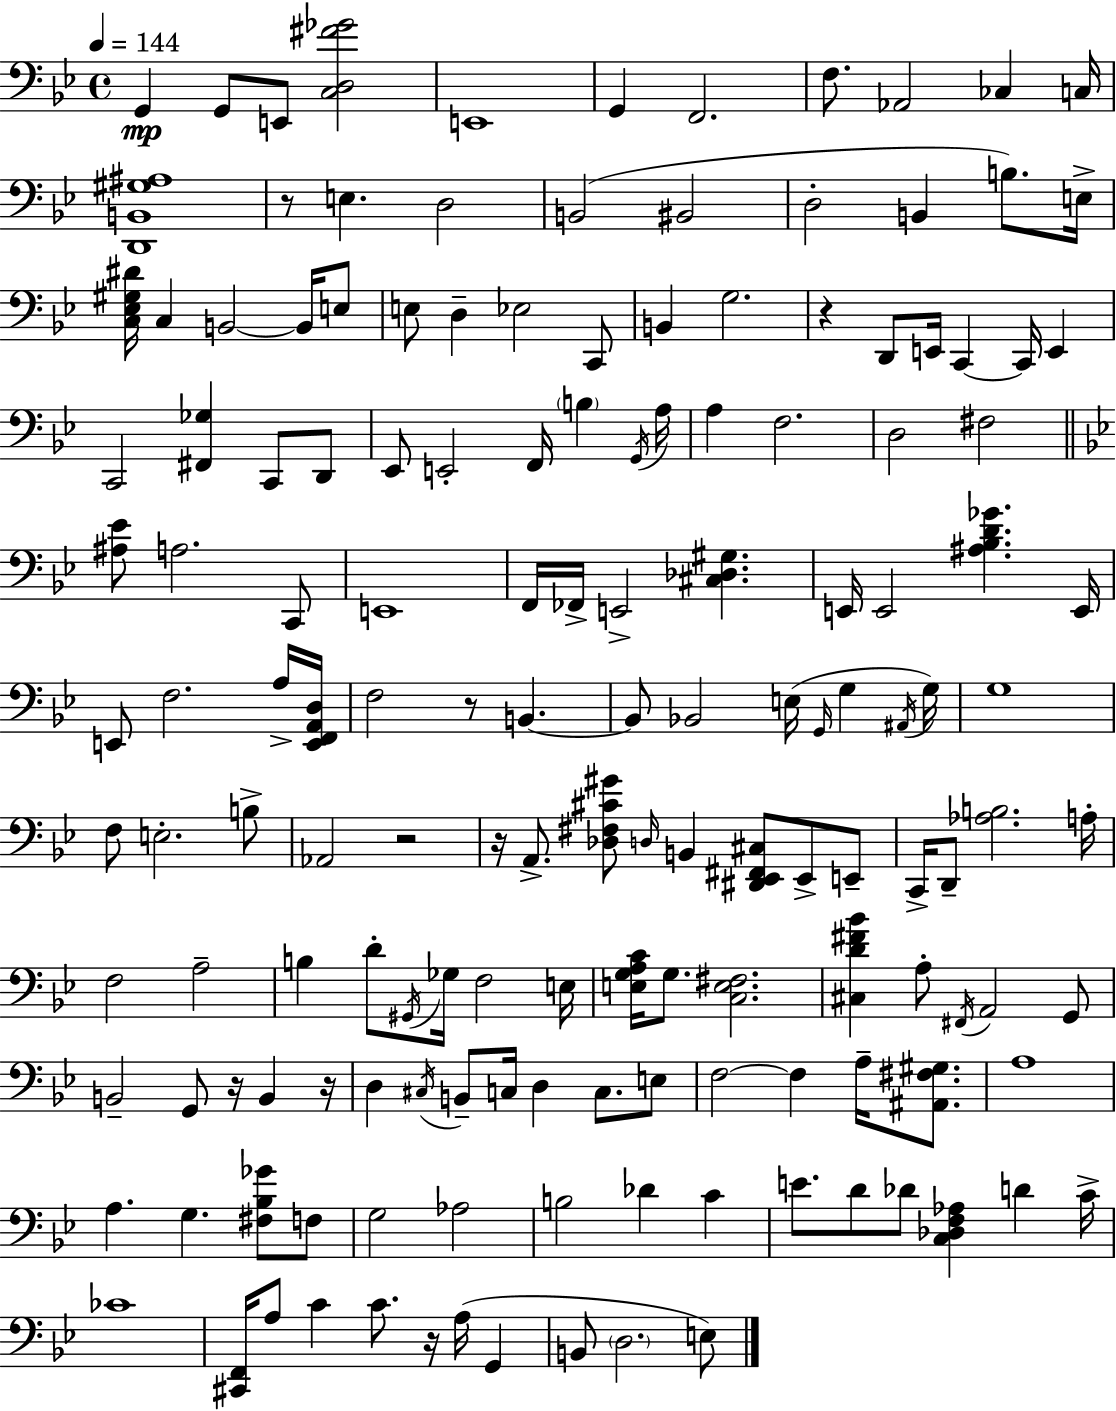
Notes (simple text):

G2/q G2/e E2/e [C3,D3,F#4,Gb4]/h E2/w G2/q F2/h. F3/e. Ab2/h Cb3/q C3/s [D2,B2,G#3,A#3]/w R/e E3/q. D3/h B2/h B#2/h D3/h B2/q B3/e. E3/s [C3,Eb3,G#3,D#4]/s C3/q B2/h B2/s E3/e E3/e D3/q Eb3/h C2/e B2/q G3/h. R/q D2/e E2/s C2/q C2/s E2/q C2/h [F#2,Gb3]/q C2/e D2/e Eb2/e E2/h F2/s B3/q {G2/s} A3/s A3/q F3/h. D3/h F#3/h [A#3,Eb4]/e A3/h. C2/e E2/w F2/s Fb2/s E2/h [C#3,Db3,G#3]/q. E2/s E2/h [A#3,Bb3,D4,Gb4]/q. E2/s E2/e F3/h. A3/s [E2,F2,A2,D3]/s F3/h R/e B2/q. B2/e Bb2/h E3/s {G2/s} G3/q {A#2/s} G3/s G3/w F3/e E3/h. B3/e Ab2/h R/h R/s A2/e. [Db3,F#3,C#4,G#4]/e {D3/s} B2/q [D#2,Eb2,F#2,C#3]/e Eb2/e E2/e C2/s D2/e [Ab3,B3]/h. A3/s F3/h A3/h B3/q D4/e {G#2/s} Gb3/s F3/h E3/s [E3,G3,A3,C4]/s G3/e. [C3,E3,F#3]/h. [C#3,D4,F#4,Bb4]/q A3/e {F#2/s} A2/h G2/e B2/h G2/e R/s B2/q R/s D3/q {C#3/s} B2/e C3/s D3/q C3/e. E3/e F3/h F3/q A3/s [A#2,F#3,G#3]/e. A3/w A3/q. G3/q. [F#3,Bb3,Gb4]/e F3/e G3/h Ab3/h B3/h Db4/q C4/q E4/e. D4/e Db4/e [C3,Db3,F3,Ab3]/q D4/q C4/s Cb4/w [C#2,F2]/s A3/e C4/q C4/e. R/s A3/s G2/q B2/e D3/h. E3/e